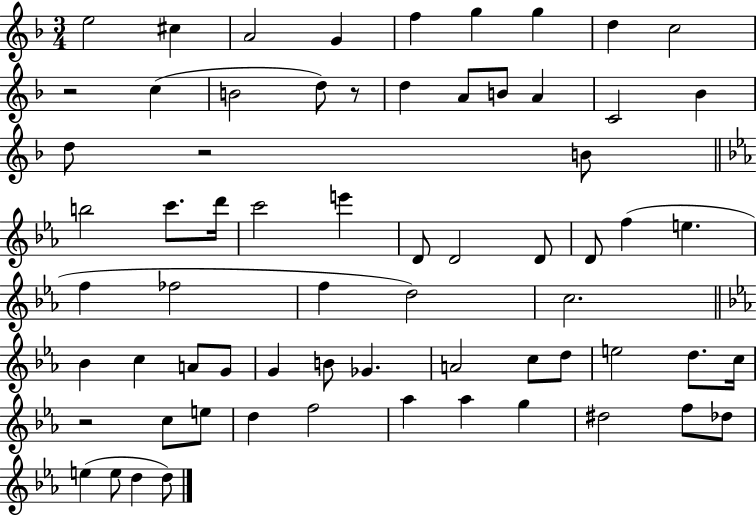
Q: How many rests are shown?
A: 4